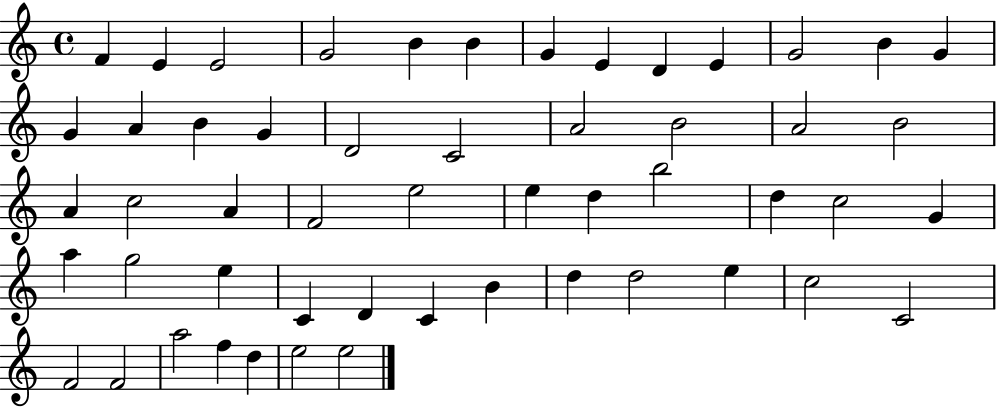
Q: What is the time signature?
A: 4/4